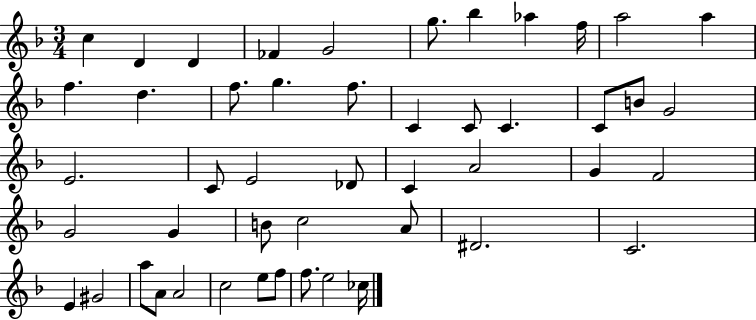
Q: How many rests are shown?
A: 0